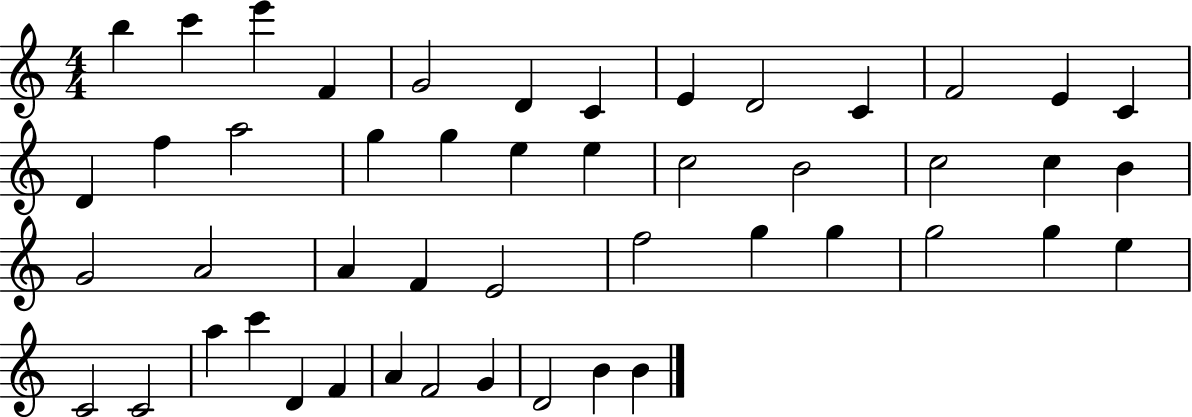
{
  \clef treble
  \numericTimeSignature
  \time 4/4
  \key c \major
  b''4 c'''4 e'''4 f'4 | g'2 d'4 c'4 | e'4 d'2 c'4 | f'2 e'4 c'4 | \break d'4 f''4 a''2 | g''4 g''4 e''4 e''4 | c''2 b'2 | c''2 c''4 b'4 | \break g'2 a'2 | a'4 f'4 e'2 | f''2 g''4 g''4 | g''2 g''4 e''4 | \break c'2 c'2 | a''4 c'''4 d'4 f'4 | a'4 f'2 g'4 | d'2 b'4 b'4 | \break \bar "|."
}